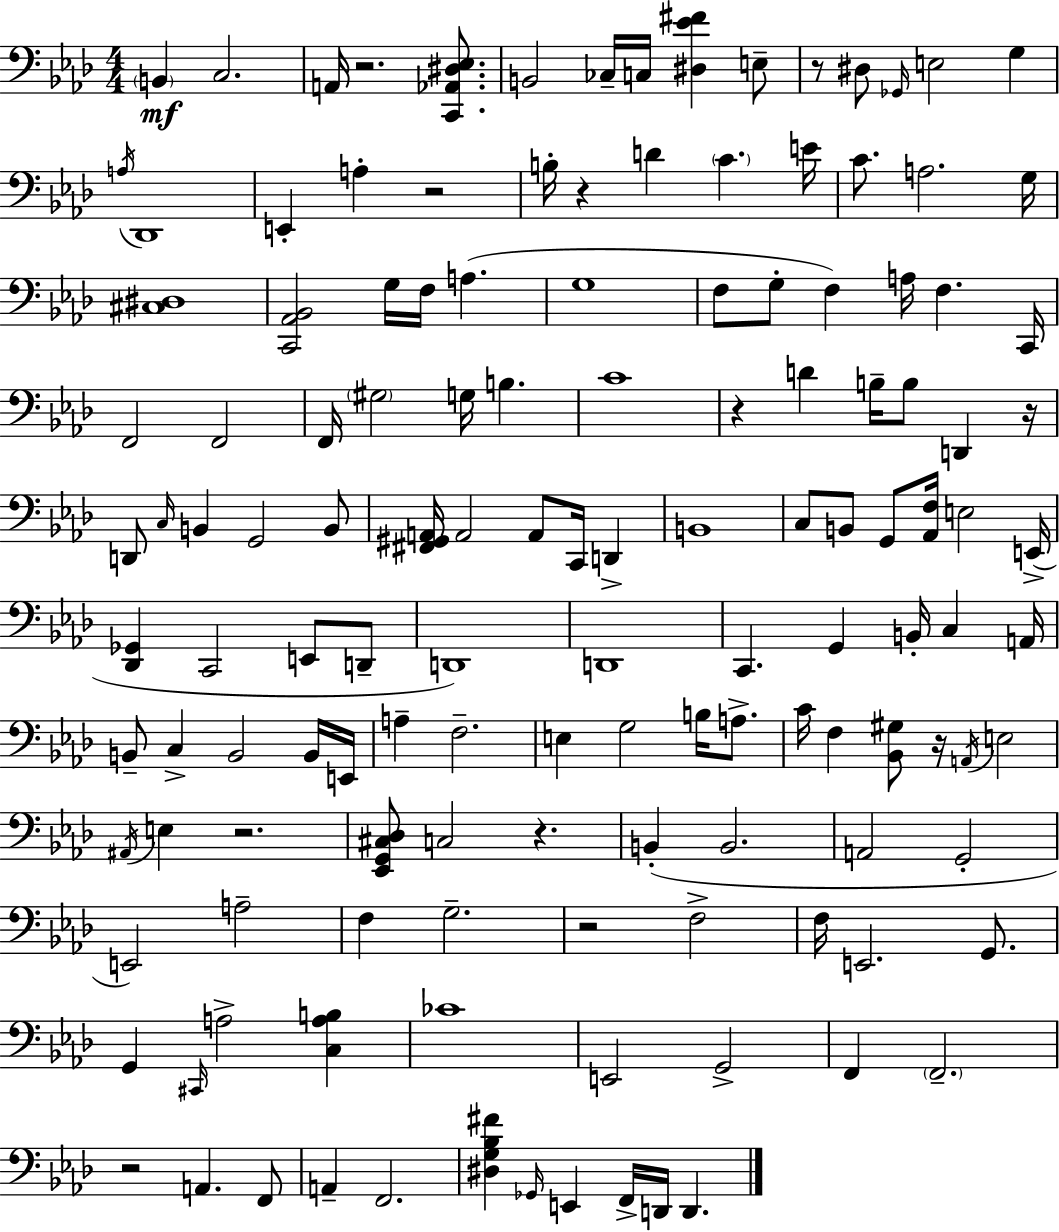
B2/q C3/h. A2/s R/h. [C2,Ab2,D#3,Eb3]/e. B2/h Cb3/s C3/s [D#3,Eb4,F#4]/q E3/e R/e D#3/e {Gb2/s} E3/h G3/q {A3/s} Db2/w E2/q A3/q R/h B3/s R/q D4/q C4/q. E4/s C4/e. A3/h. G3/s [C#3,D#3]/w [C2,Ab2,Bb2]/h G3/s F3/s A3/q. G3/w F3/e G3/e F3/q A3/s F3/q. C2/s F2/h F2/h F2/s G#3/h G3/s B3/q. C4/w R/q D4/q B3/s B3/e D2/q R/s D2/e {C3/s} B2/q G2/h B2/e [F#2,G#2,A2]/s A2/h A2/e C2/s D2/q B2/w C3/e B2/e G2/e [Ab2,F3]/s E3/h E2/s [Db2,Gb2]/q C2/h E2/e D2/e D2/w D2/w C2/q. G2/q B2/s C3/q A2/s B2/e C3/q B2/h B2/s E2/s A3/q F3/h. E3/q G3/h B3/s A3/e. C4/s F3/q [Bb2,G#3]/e R/s {A2/s} E3/h {A#2/s} E3/q R/h. [Eb2,G2,C#3,Db3]/e C3/h R/q. B2/q B2/h. A2/h G2/h E2/h A3/h F3/q G3/h. R/h F3/h F3/s E2/h. G2/e. G2/q {C#2/s} A3/h [C3,A3,B3]/q Cb4/w E2/h G2/h F2/q F2/h. R/h A2/q. F2/e A2/q F2/h. [D#3,G3,Bb3,F#4]/q {Gb2/s} E2/q F2/s D2/s D2/q.